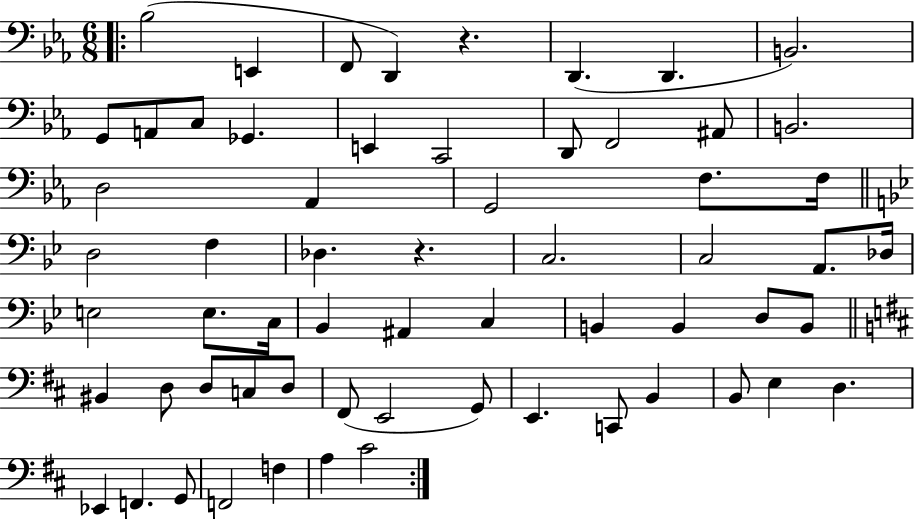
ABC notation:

X:1
T:
M:6/8
L:1/8
K:Eb clef=bass
|: (B,4 =E,,2 | F,, D,,2) z3 | (D,,3 D,,3 | =B,,6) |
G,, =A,, C, _G,,3 | =E,,2 C,,4 | D,, F,,4 ^A,, | =B,,6 |
D,4 A,,2 | G,,4 F,3/2 F,/2 ||
K:Gm clef=bass
D,4 F,2 | _D,3 z3 | C,6 | C,4 A,,3/2 _D,/2 |
=E,4 =E,3/2 C,/2 | B,,2 ^A,,2 C,2 | =B,,2 =B,,2 D, =B,, ||
K:D clef=bass
^B,,2 D, D, =C, D, | (F,, E,,4 G,,) | E,,3 =C,, B,,2 | B,, E,2 D,3 |
_E,,2 =F,,3 G,, | =F,,4 =F,2 | A,2 C4 :|